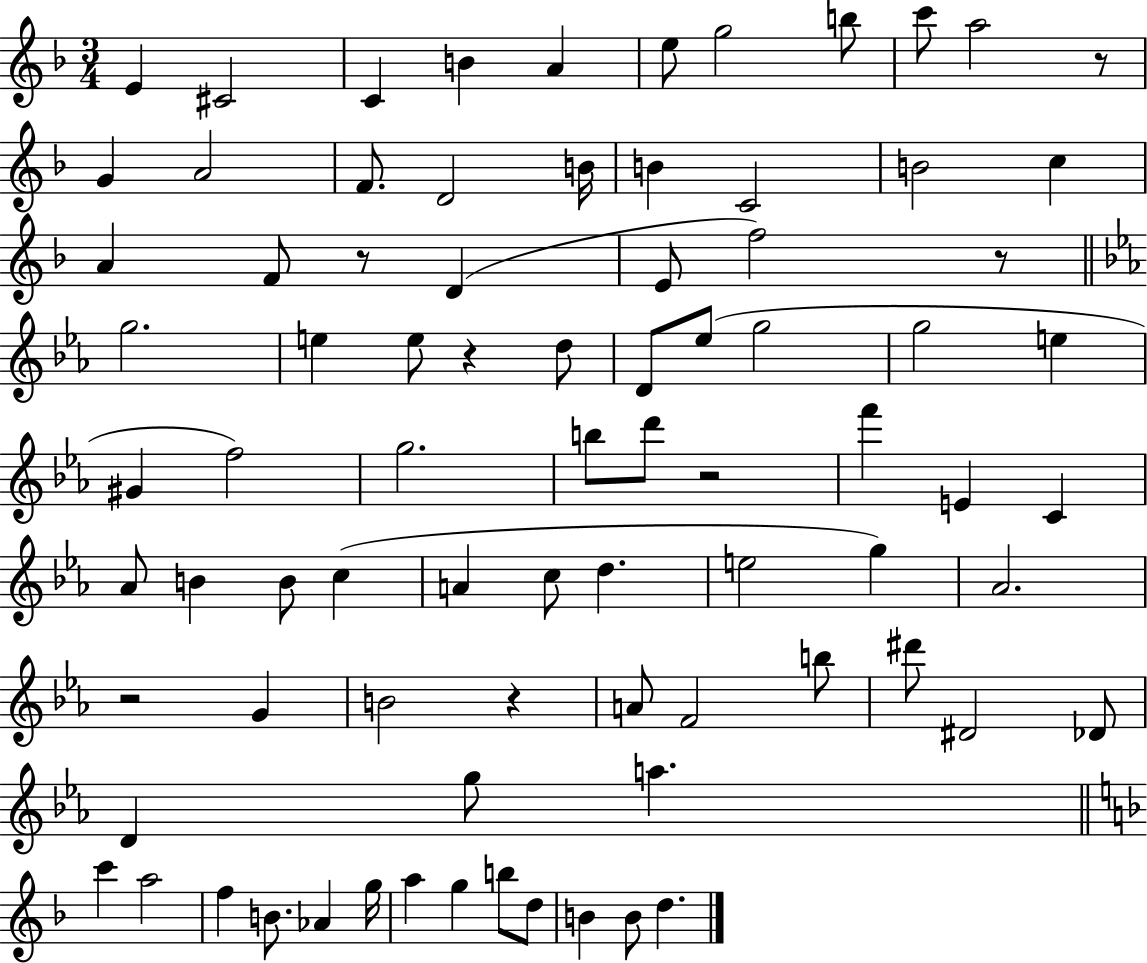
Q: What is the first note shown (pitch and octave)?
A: E4